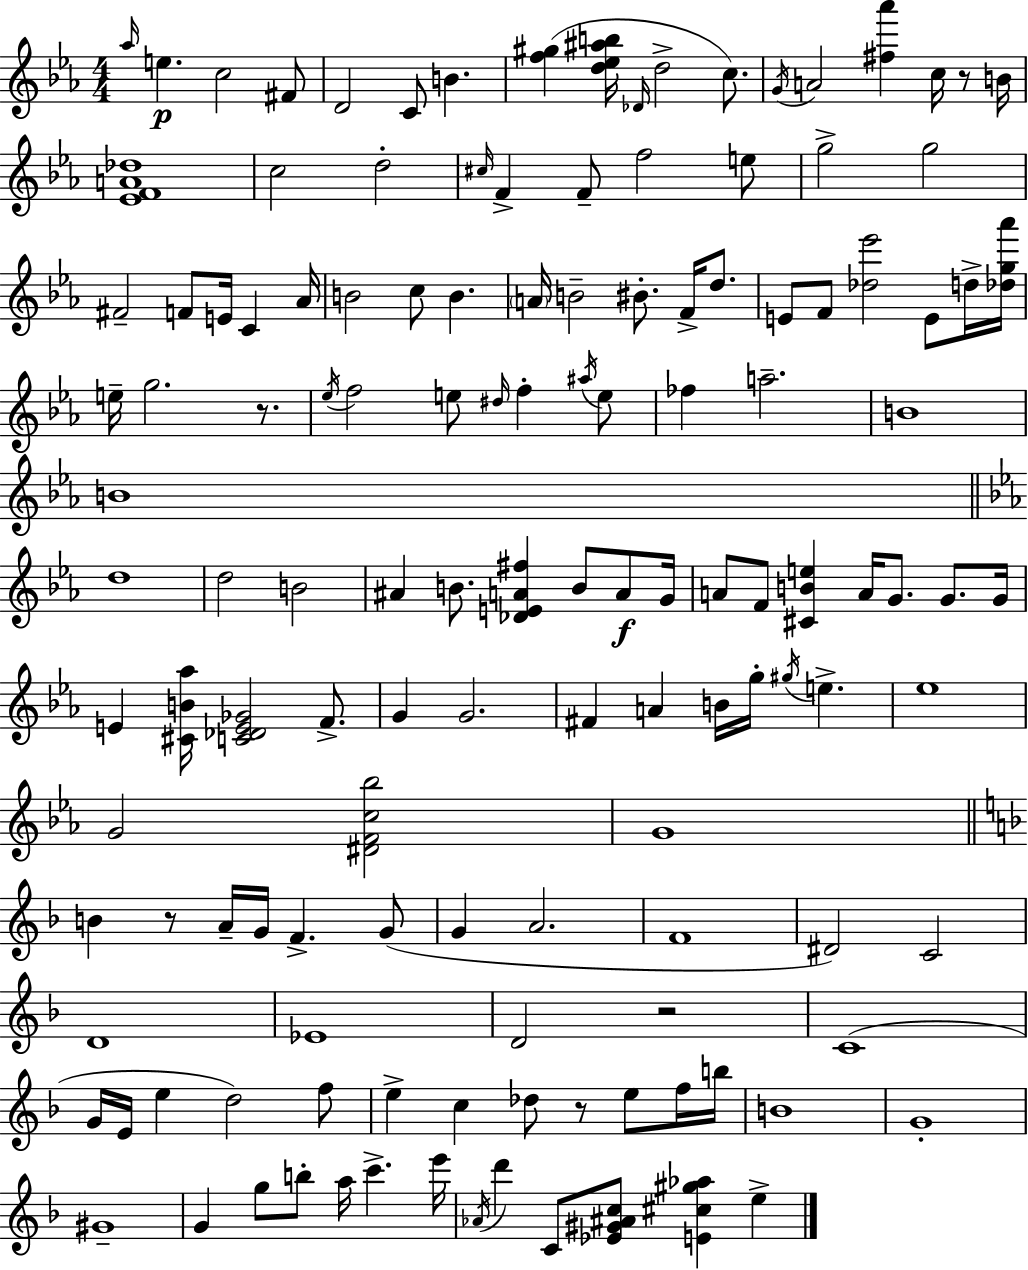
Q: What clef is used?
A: treble